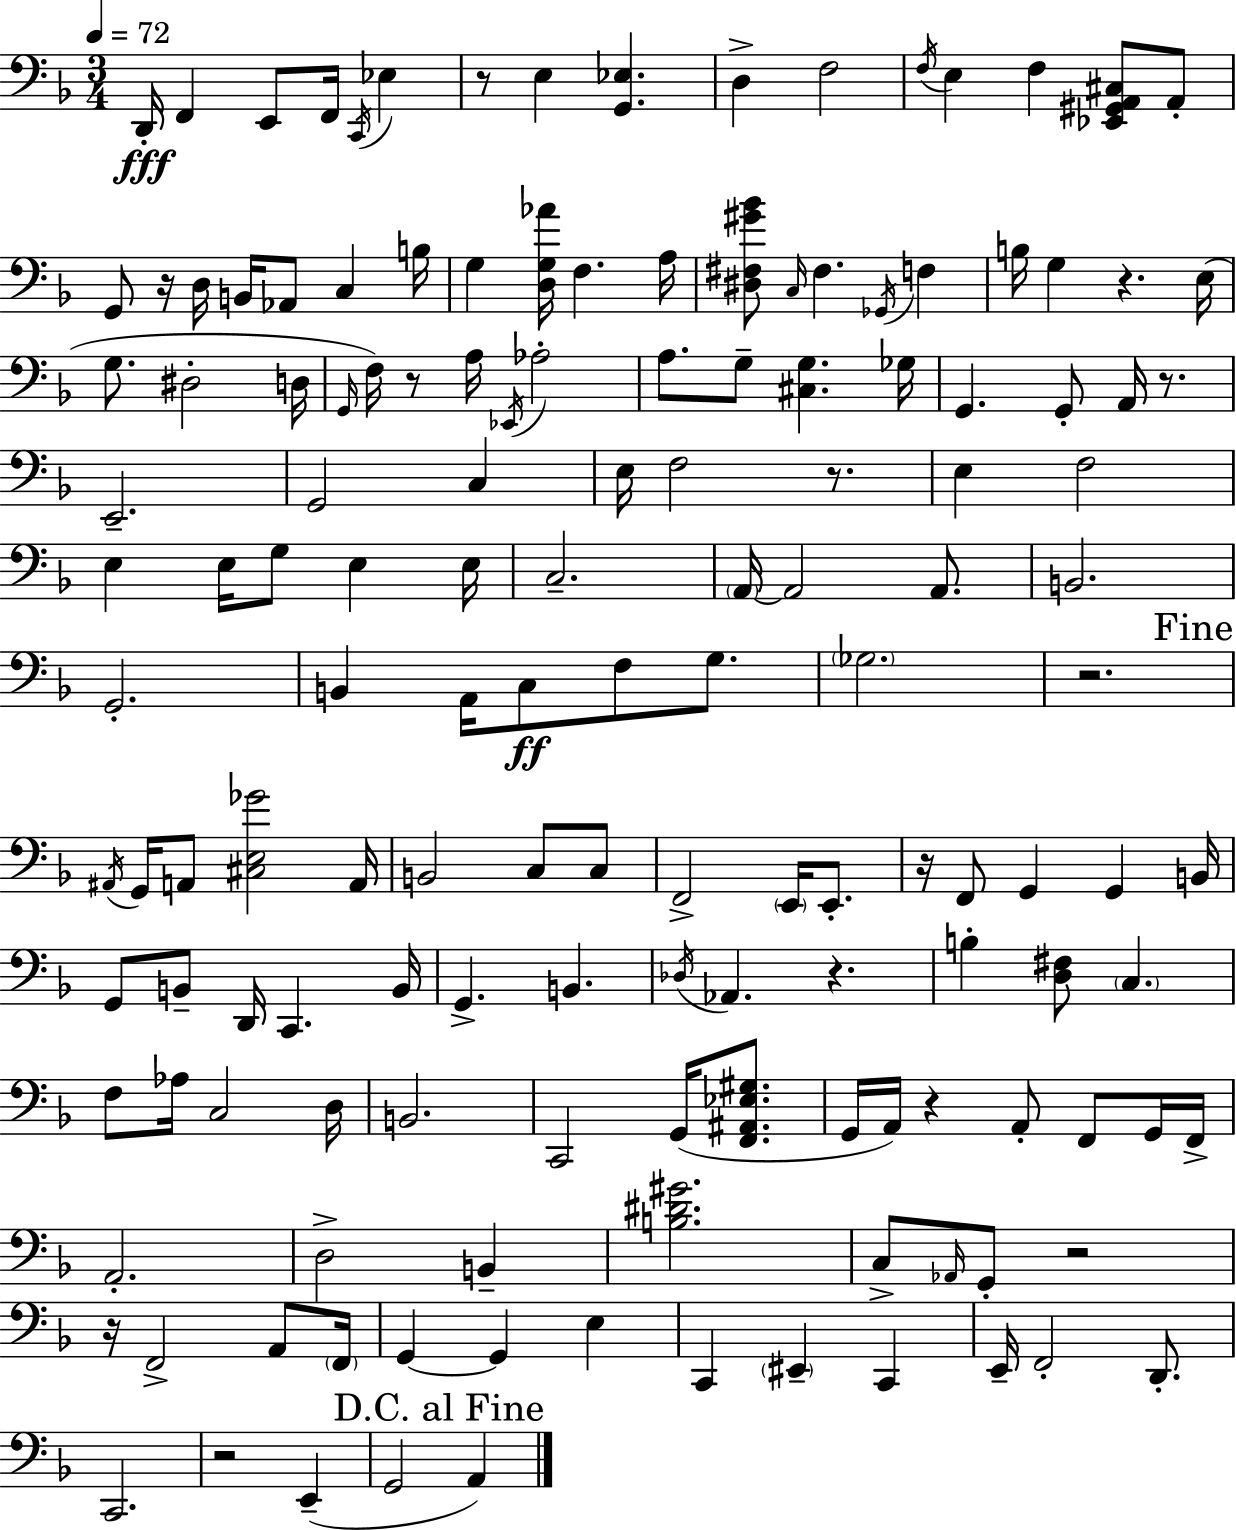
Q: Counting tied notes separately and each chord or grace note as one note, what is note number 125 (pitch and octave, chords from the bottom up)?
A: G2